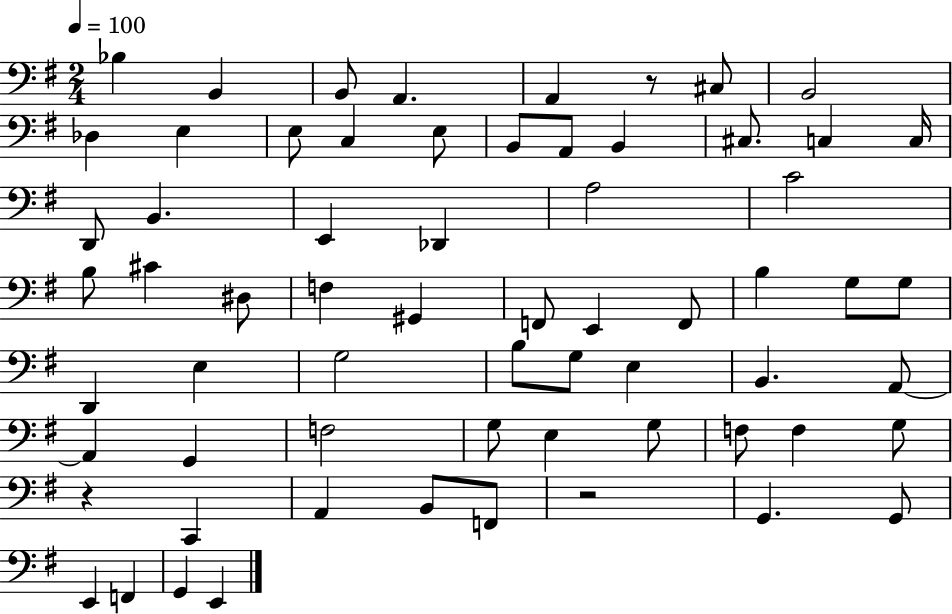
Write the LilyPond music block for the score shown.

{
  \clef bass
  \numericTimeSignature
  \time 2/4
  \key g \major
  \tempo 4 = 100
  bes4 b,4 | b,8 a,4. | a,4 r8 cis8 | b,2 | \break des4 e4 | e8 c4 e8 | b,8 a,8 b,4 | cis8. c4 c16 | \break d,8 b,4. | e,4 des,4 | a2 | c'2 | \break b8 cis'4 dis8 | f4 gis,4 | f,8 e,4 f,8 | b4 g8 g8 | \break d,4 e4 | g2 | b8 g8 e4 | b,4. a,8~ | \break a,4 g,4 | f2 | g8 e4 g8 | f8 f4 g8 | \break r4 c,4 | a,4 b,8 f,8 | r2 | g,4. g,8 | \break e,4 f,4 | g,4 e,4 | \bar "|."
}